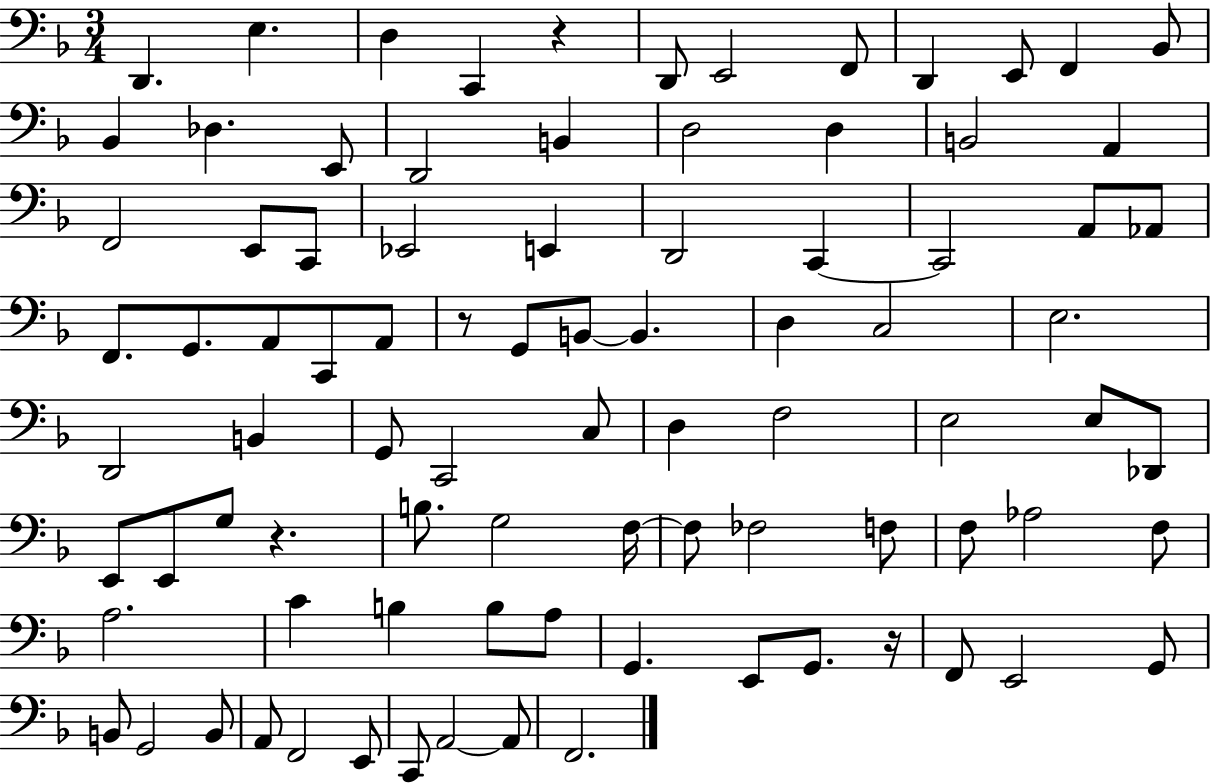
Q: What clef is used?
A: bass